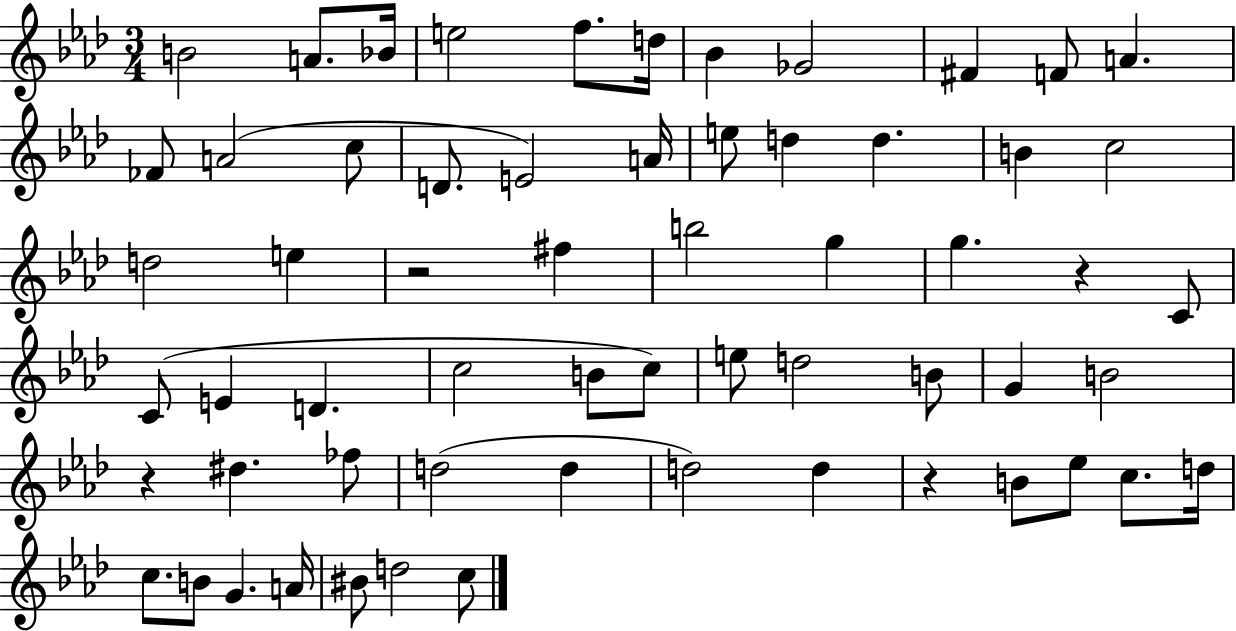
{
  \clef treble
  \numericTimeSignature
  \time 3/4
  \key aes \major
  b'2 a'8. bes'16 | e''2 f''8. d''16 | bes'4 ges'2 | fis'4 f'8 a'4. | \break fes'8 a'2( c''8 | d'8. e'2) a'16 | e''8 d''4 d''4. | b'4 c''2 | \break d''2 e''4 | r2 fis''4 | b''2 g''4 | g''4. r4 c'8 | \break c'8( e'4 d'4. | c''2 b'8 c''8) | e''8 d''2 b'8 | g'4 b'2 | \break r4 dis''4. fes''8 | d''2( d''4 | d''2) d''4 | r4 b'8 ees''8 c''8. d''16 | \break c''8. b'8 g'4. a'16 | bis'8 d''2 c''8 | \bar "|."
}